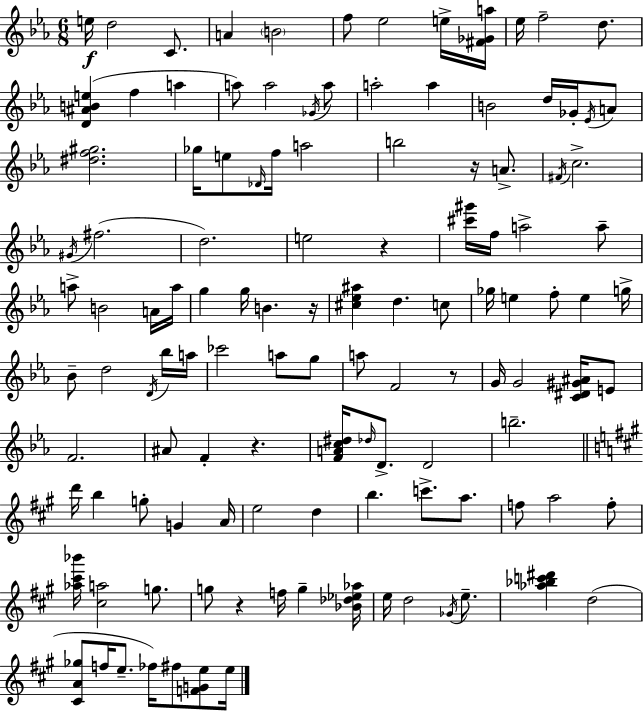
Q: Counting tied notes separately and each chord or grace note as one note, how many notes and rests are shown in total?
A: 120